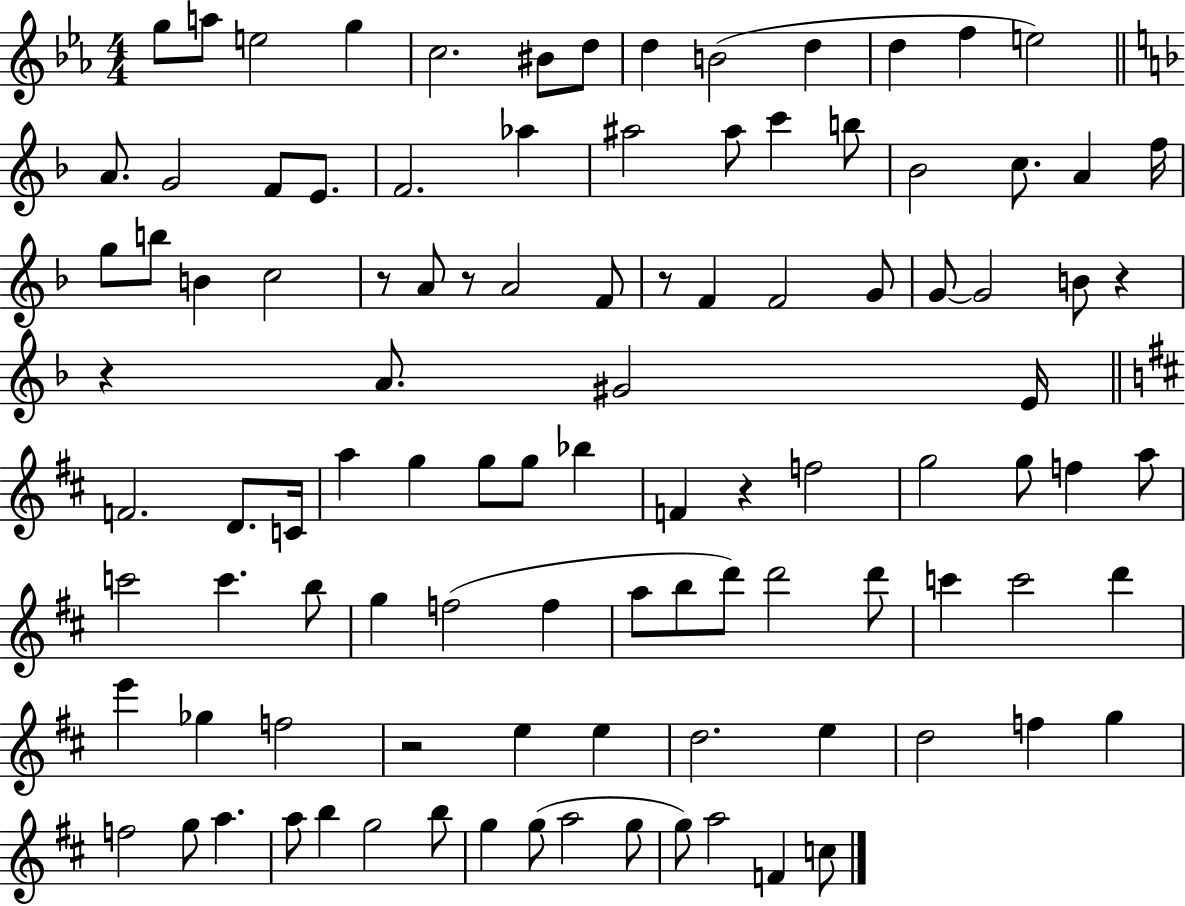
X:1
T:
M:4/4
L:1/8
K:Eb
g =a =e4 g2 | c6 ^B d | d2 (=B4 d2 | d2 f2 =e4) ||
K:F
A3/2 G4 F E3/2 | F6 _a2 | ^a4 ^a c'2 =b | B4 c3/2 A2 f/2 |
g =b =B2 c4 | z A z A4 F | z F2 F4 G | G- G4 =B z2 |
z2 A3/2 ^G4 E/2 ||
K:D
=F6 D3/2 =C/2 | a2 g2 g g _b2 | =F2 z2 =f4 | g4 g =f2 a |
=c'4 =c'3 b | g2 (=f4 =f2 | a b d') d'4 d' | =c'2 =c'4 d'2 |
e'2 _g2 =f4 | z4 e2 e2 | d6 e2 | d4 =f2 g2 |
=f4 g a3 | a b2 g4 b | g2 (g a4 g | g) a4 =F2 =c |]